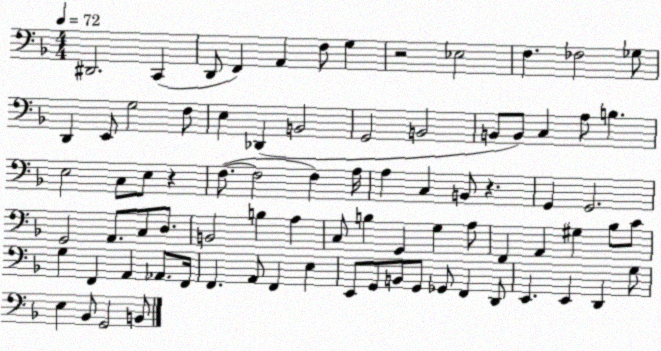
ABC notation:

X:1
T:
M:4/4
L:1/8
Q:1/4=72
K:F clef=bass
^D,,6 (C,,2 | D,, F,,2) A,,2 F, G,2 | z4 _E,4 | F,3 _F,4 _G, |
D,,2 E,, G,4 F, | E,2 (_D,,2 =B,,4 | G,,4 =B,,4 | =B,, =B,,) C,2 A, =B,3 |
E,4 C, E, z2 | (F,3/2- F,4 F,2) A,/2 | A,2 C,2 =B,, z3 | G,,2 G,,6 |
G,,4 A,,3/2 C, D,3/2 | =B,,4 =B,2 A,2 | C, =B,2 G,,2 G,2 A, | F,,2 A,,2 ^G,2 B, C |
G,2 F,,2 A,,2 _A,,3/2 F,,/2 | F,,3 A,, F,,2 E,2 | E,, G,, =B,, G,, _G,, F,,2 D,, | E,,3 E,,2 D,,2 G, |
E,2 B,, G,,4 =B,, |]